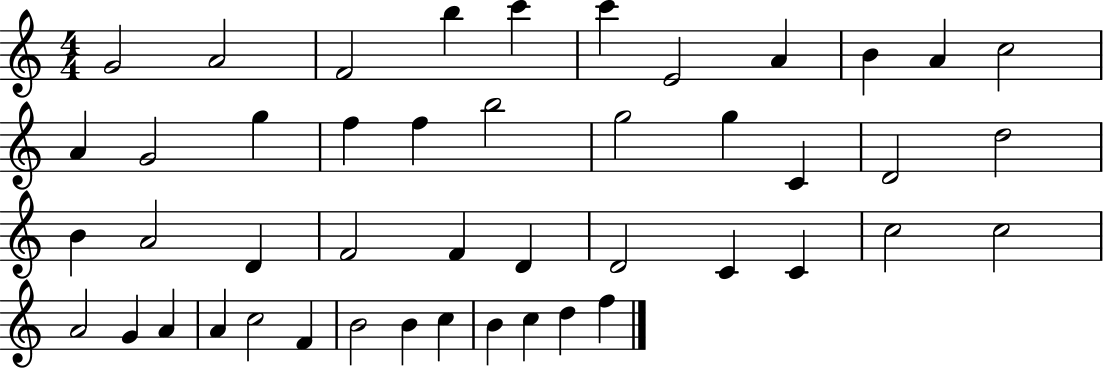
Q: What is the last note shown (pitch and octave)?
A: F5